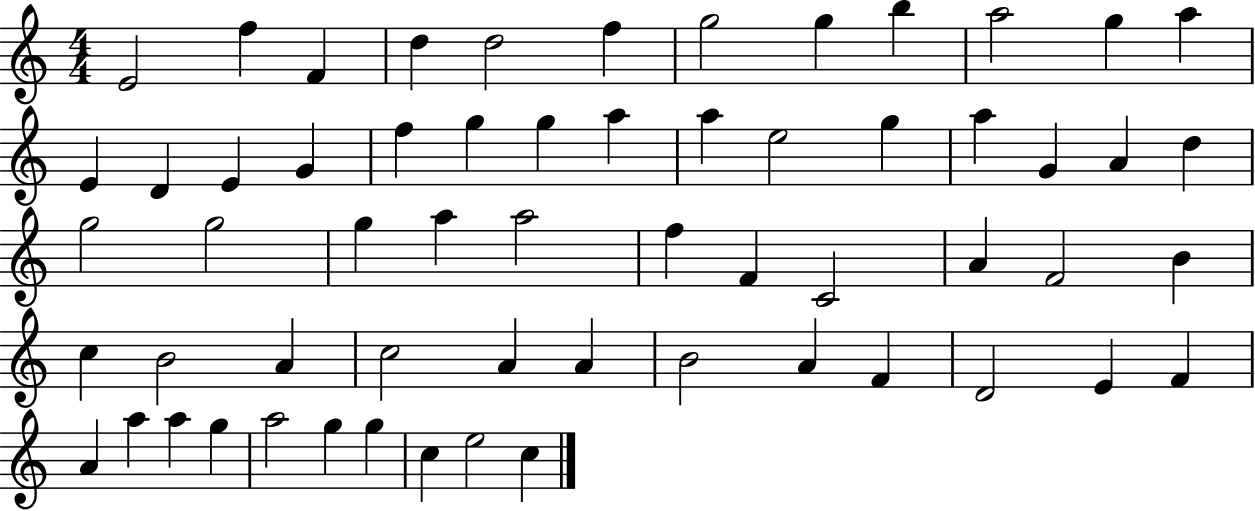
{
  \clef treble
  \numericTimeSignature
  \time 4/4
  \key c \major
  e'2 f''4 f'4 | d''4 d''2 f''4 | g''2 g''4 b''4 | a''2 g''4 a''4 | \break e'4 d'4 e'4 g'4 | f''4 g''4 g''4 a''4 | a''4 e''2 g''4 | a''4 g'4 a'4 d''4 | \break g''2 g''2 | g''4 a''4 a''2 | f''4 f'4 c'2 | a'4 f'2 b'4 | \break c''4 b'2 a'4 | c''2 a'4 a'4 | b'2 a'4 f'4 | d'2 e'4 f'4 | \break a'4 a''4 a''4 g''4 | a''2 g''4 g''4 | c''4 e''2 c''4 | \bar "|."
}